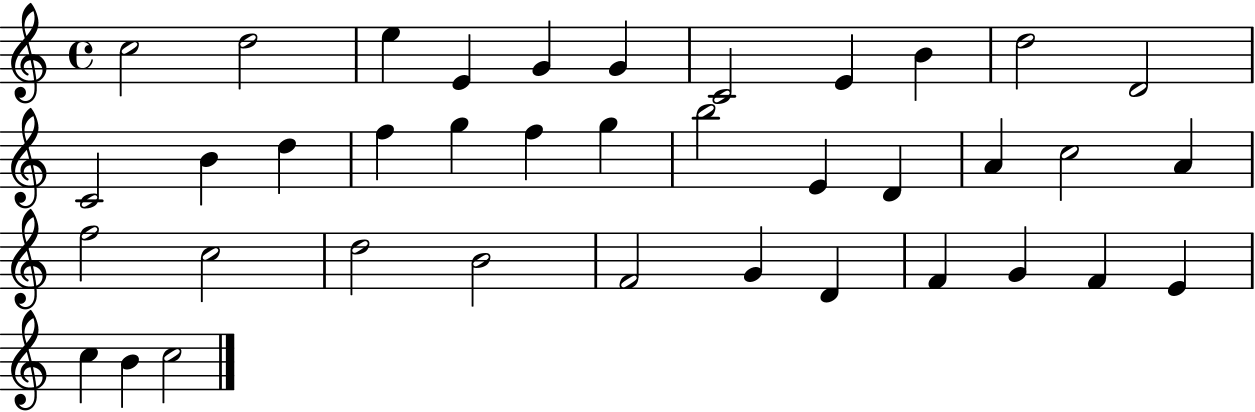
C5/h D5/h E5/q E4/q G4/q G4/q C4/h E4/q B4/q D5/h D4/h C4/h B4/q D5/q F5/q G5/q F5/q G5/q B5/h E4/q D4/q A4/q C5/h A4/q F5/h C5/h D5/h B4/h F4/h G4/q D4/q F4/q G4/q F4/q E4/q C5/q B4/q C5/h